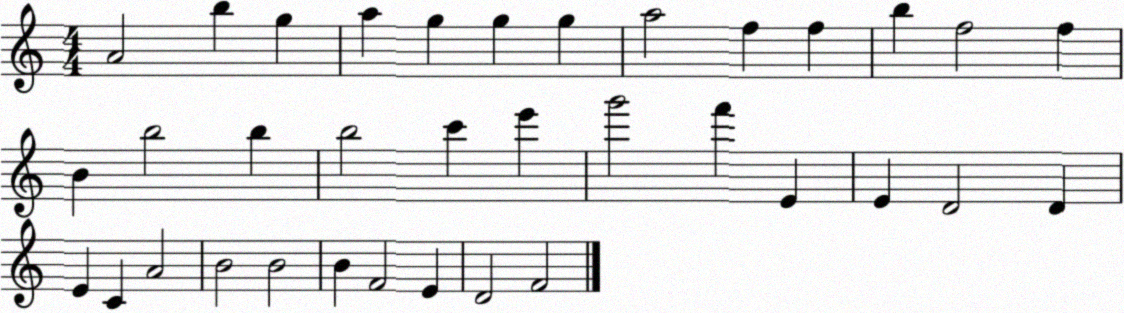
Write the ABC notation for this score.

X:1
T:
M:4/4
L:1/8
K:C
A4 b2 g2 | a2 g2 g2 g2 | a4 f2 f2 | b2 f4 f2 |
B2 b4 b2 | b4 c'2 e'2 | g'4 f'2 E2 | E2 D4 D2 |
E2 C2 A4 | B4 B4 | B2 F4 E2 | D4 F4 |]